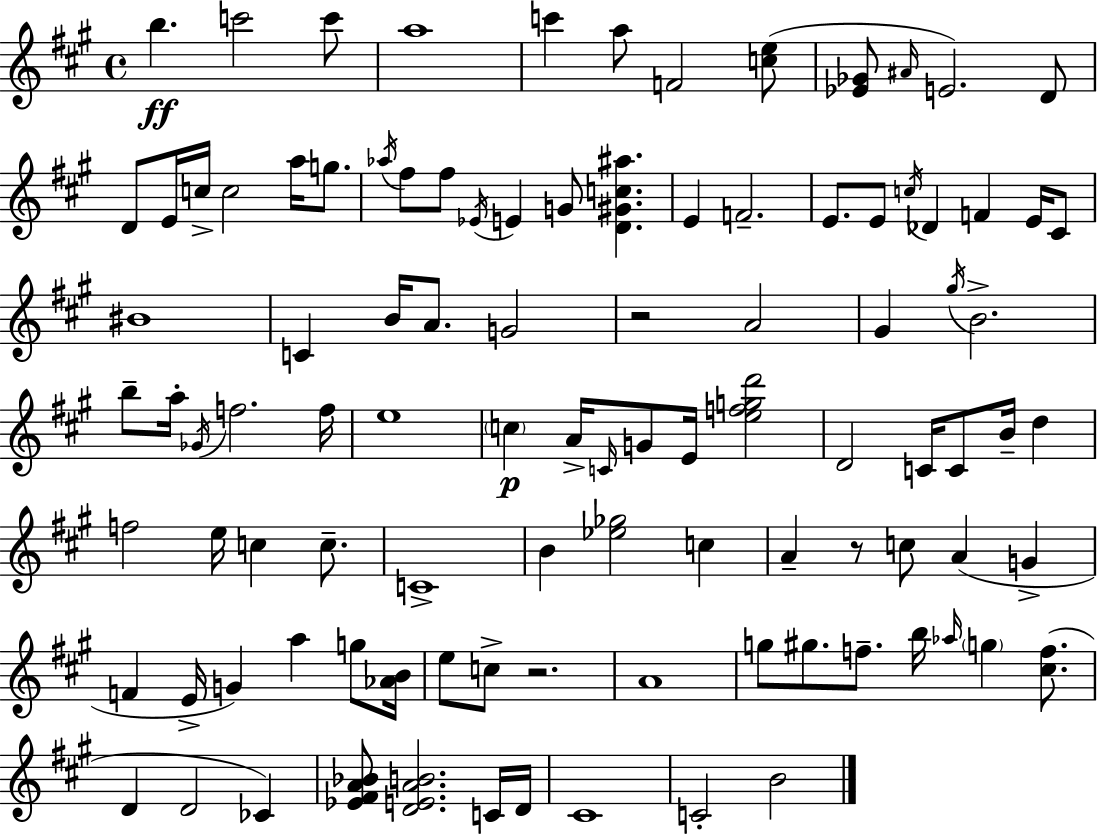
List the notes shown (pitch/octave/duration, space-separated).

B5/q. C6/h C6/e A5/w C6/q A5/e F4/h [C5,E5]/e [Eb4,Gb4]/e {A#4/s} E4/h. D4/e D4/e E4/s C5/s C5/h A5/s G5/e. {Ab5/s} F#5/e F#5/e {Eb4/s} E4/q G4/e [D4,G#4,C5,A#5]/q. E4/q F4/h. E4/e. E4/e {C5/s} Db4/q F4/q E4/s C#4/e B#4/w C4/q B4/s A4/e. G4/h R/h A4/h G#4/q {G#5/s} B4/h. B5/e A5/s {Gb4/s} F5/h. F5/s E5/w C5/q A4/s {C4/s} G4/e E4/s [E5,F5,G5,D6]/h D4/h C4/s C4/e B4/s D5/q F5/h E5/s C5/q C5/e. C4/w B4/q [Eb5,Gb5]/h C5/q A4/q R/e C5/e A4/q G4/q F4/q E4/s G4/q A5/q G5/e [Ab4,B4]/s E5/e C5/e R/h. A4/w G5/e G#5/e. F5/e. B5/s {Ab5/s} G5/q [C#5,F5]/e. D4/q D4/h Cb4/q [Eb4,F#4,A4,Bb4]/e [D4,E4,A4,B4]/h. C4/s D4/s C#4/w C4/h B4/h